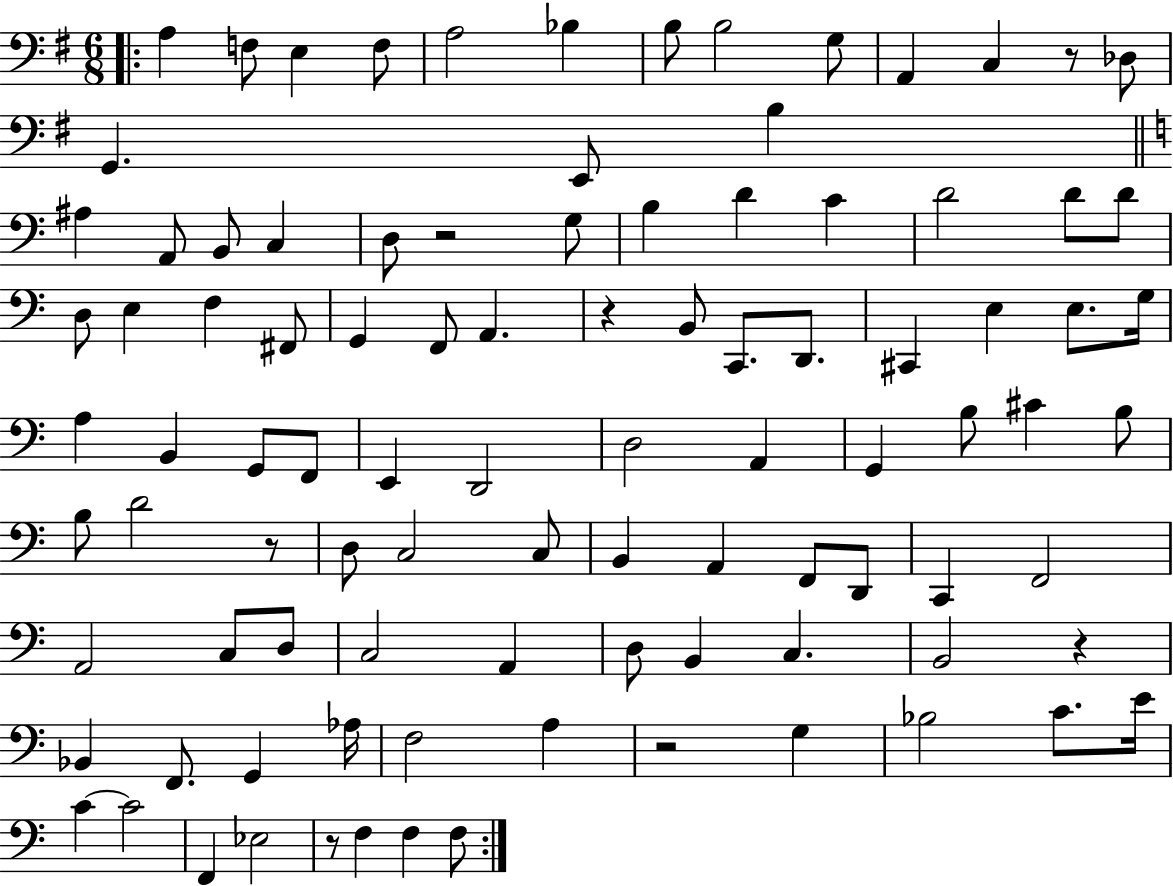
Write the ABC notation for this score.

X:1
T:
M:6/8
L:1/8
K:G clef=bass
|: A,2 =F, E,2 =F, | A,4 _B,2 | B, B,4 G, | A,,2 C,2 z _D, |
G,,3 E,, B,2 ||
K:Am clef=bass
^A,2 =A,, B,, C,2 | D, z4 G, | B,2 D2 C2 | D4 D D |
D, E,2 F,2 ^F,, | G,,2 F,, A,,3 | z2 B,, C,,3/2 D,,3/2 | ^C,,2 E,2 E,3/2 G,/2 |
A,2 B,,2 G,, F,, | E,,2 D,,4 | D,4 A,,2 | G,,2 B, ^C2 B, |
B, D4 z | D, C,4 C, | B,,2 A,,2 F,, D,, | C,,2 F,,4 |
A,,4 C, D, | C,4 A,,2 | D, B,,2 C,3 | B,,4 z2 |
_B,,2 F,,3/2 G,,2 _A,/2 | F,4 A,2 | z4 G,2 | _B,4 C3/2 E/2 |
C2- C4 | F,,2 _E,4 | z F,2 F,2 F, :|